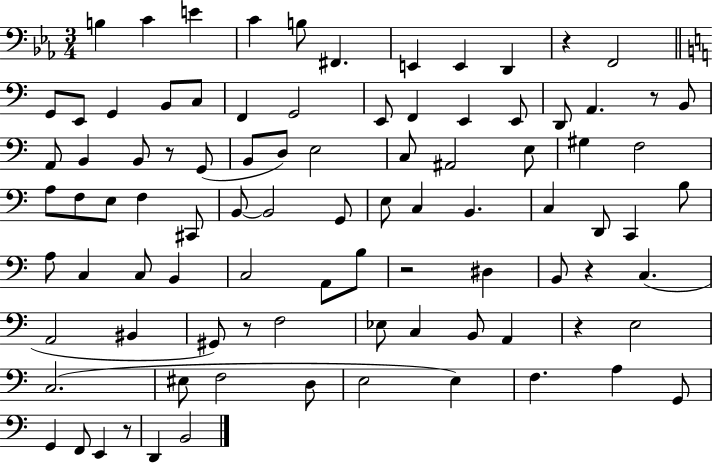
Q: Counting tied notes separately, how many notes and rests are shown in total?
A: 92